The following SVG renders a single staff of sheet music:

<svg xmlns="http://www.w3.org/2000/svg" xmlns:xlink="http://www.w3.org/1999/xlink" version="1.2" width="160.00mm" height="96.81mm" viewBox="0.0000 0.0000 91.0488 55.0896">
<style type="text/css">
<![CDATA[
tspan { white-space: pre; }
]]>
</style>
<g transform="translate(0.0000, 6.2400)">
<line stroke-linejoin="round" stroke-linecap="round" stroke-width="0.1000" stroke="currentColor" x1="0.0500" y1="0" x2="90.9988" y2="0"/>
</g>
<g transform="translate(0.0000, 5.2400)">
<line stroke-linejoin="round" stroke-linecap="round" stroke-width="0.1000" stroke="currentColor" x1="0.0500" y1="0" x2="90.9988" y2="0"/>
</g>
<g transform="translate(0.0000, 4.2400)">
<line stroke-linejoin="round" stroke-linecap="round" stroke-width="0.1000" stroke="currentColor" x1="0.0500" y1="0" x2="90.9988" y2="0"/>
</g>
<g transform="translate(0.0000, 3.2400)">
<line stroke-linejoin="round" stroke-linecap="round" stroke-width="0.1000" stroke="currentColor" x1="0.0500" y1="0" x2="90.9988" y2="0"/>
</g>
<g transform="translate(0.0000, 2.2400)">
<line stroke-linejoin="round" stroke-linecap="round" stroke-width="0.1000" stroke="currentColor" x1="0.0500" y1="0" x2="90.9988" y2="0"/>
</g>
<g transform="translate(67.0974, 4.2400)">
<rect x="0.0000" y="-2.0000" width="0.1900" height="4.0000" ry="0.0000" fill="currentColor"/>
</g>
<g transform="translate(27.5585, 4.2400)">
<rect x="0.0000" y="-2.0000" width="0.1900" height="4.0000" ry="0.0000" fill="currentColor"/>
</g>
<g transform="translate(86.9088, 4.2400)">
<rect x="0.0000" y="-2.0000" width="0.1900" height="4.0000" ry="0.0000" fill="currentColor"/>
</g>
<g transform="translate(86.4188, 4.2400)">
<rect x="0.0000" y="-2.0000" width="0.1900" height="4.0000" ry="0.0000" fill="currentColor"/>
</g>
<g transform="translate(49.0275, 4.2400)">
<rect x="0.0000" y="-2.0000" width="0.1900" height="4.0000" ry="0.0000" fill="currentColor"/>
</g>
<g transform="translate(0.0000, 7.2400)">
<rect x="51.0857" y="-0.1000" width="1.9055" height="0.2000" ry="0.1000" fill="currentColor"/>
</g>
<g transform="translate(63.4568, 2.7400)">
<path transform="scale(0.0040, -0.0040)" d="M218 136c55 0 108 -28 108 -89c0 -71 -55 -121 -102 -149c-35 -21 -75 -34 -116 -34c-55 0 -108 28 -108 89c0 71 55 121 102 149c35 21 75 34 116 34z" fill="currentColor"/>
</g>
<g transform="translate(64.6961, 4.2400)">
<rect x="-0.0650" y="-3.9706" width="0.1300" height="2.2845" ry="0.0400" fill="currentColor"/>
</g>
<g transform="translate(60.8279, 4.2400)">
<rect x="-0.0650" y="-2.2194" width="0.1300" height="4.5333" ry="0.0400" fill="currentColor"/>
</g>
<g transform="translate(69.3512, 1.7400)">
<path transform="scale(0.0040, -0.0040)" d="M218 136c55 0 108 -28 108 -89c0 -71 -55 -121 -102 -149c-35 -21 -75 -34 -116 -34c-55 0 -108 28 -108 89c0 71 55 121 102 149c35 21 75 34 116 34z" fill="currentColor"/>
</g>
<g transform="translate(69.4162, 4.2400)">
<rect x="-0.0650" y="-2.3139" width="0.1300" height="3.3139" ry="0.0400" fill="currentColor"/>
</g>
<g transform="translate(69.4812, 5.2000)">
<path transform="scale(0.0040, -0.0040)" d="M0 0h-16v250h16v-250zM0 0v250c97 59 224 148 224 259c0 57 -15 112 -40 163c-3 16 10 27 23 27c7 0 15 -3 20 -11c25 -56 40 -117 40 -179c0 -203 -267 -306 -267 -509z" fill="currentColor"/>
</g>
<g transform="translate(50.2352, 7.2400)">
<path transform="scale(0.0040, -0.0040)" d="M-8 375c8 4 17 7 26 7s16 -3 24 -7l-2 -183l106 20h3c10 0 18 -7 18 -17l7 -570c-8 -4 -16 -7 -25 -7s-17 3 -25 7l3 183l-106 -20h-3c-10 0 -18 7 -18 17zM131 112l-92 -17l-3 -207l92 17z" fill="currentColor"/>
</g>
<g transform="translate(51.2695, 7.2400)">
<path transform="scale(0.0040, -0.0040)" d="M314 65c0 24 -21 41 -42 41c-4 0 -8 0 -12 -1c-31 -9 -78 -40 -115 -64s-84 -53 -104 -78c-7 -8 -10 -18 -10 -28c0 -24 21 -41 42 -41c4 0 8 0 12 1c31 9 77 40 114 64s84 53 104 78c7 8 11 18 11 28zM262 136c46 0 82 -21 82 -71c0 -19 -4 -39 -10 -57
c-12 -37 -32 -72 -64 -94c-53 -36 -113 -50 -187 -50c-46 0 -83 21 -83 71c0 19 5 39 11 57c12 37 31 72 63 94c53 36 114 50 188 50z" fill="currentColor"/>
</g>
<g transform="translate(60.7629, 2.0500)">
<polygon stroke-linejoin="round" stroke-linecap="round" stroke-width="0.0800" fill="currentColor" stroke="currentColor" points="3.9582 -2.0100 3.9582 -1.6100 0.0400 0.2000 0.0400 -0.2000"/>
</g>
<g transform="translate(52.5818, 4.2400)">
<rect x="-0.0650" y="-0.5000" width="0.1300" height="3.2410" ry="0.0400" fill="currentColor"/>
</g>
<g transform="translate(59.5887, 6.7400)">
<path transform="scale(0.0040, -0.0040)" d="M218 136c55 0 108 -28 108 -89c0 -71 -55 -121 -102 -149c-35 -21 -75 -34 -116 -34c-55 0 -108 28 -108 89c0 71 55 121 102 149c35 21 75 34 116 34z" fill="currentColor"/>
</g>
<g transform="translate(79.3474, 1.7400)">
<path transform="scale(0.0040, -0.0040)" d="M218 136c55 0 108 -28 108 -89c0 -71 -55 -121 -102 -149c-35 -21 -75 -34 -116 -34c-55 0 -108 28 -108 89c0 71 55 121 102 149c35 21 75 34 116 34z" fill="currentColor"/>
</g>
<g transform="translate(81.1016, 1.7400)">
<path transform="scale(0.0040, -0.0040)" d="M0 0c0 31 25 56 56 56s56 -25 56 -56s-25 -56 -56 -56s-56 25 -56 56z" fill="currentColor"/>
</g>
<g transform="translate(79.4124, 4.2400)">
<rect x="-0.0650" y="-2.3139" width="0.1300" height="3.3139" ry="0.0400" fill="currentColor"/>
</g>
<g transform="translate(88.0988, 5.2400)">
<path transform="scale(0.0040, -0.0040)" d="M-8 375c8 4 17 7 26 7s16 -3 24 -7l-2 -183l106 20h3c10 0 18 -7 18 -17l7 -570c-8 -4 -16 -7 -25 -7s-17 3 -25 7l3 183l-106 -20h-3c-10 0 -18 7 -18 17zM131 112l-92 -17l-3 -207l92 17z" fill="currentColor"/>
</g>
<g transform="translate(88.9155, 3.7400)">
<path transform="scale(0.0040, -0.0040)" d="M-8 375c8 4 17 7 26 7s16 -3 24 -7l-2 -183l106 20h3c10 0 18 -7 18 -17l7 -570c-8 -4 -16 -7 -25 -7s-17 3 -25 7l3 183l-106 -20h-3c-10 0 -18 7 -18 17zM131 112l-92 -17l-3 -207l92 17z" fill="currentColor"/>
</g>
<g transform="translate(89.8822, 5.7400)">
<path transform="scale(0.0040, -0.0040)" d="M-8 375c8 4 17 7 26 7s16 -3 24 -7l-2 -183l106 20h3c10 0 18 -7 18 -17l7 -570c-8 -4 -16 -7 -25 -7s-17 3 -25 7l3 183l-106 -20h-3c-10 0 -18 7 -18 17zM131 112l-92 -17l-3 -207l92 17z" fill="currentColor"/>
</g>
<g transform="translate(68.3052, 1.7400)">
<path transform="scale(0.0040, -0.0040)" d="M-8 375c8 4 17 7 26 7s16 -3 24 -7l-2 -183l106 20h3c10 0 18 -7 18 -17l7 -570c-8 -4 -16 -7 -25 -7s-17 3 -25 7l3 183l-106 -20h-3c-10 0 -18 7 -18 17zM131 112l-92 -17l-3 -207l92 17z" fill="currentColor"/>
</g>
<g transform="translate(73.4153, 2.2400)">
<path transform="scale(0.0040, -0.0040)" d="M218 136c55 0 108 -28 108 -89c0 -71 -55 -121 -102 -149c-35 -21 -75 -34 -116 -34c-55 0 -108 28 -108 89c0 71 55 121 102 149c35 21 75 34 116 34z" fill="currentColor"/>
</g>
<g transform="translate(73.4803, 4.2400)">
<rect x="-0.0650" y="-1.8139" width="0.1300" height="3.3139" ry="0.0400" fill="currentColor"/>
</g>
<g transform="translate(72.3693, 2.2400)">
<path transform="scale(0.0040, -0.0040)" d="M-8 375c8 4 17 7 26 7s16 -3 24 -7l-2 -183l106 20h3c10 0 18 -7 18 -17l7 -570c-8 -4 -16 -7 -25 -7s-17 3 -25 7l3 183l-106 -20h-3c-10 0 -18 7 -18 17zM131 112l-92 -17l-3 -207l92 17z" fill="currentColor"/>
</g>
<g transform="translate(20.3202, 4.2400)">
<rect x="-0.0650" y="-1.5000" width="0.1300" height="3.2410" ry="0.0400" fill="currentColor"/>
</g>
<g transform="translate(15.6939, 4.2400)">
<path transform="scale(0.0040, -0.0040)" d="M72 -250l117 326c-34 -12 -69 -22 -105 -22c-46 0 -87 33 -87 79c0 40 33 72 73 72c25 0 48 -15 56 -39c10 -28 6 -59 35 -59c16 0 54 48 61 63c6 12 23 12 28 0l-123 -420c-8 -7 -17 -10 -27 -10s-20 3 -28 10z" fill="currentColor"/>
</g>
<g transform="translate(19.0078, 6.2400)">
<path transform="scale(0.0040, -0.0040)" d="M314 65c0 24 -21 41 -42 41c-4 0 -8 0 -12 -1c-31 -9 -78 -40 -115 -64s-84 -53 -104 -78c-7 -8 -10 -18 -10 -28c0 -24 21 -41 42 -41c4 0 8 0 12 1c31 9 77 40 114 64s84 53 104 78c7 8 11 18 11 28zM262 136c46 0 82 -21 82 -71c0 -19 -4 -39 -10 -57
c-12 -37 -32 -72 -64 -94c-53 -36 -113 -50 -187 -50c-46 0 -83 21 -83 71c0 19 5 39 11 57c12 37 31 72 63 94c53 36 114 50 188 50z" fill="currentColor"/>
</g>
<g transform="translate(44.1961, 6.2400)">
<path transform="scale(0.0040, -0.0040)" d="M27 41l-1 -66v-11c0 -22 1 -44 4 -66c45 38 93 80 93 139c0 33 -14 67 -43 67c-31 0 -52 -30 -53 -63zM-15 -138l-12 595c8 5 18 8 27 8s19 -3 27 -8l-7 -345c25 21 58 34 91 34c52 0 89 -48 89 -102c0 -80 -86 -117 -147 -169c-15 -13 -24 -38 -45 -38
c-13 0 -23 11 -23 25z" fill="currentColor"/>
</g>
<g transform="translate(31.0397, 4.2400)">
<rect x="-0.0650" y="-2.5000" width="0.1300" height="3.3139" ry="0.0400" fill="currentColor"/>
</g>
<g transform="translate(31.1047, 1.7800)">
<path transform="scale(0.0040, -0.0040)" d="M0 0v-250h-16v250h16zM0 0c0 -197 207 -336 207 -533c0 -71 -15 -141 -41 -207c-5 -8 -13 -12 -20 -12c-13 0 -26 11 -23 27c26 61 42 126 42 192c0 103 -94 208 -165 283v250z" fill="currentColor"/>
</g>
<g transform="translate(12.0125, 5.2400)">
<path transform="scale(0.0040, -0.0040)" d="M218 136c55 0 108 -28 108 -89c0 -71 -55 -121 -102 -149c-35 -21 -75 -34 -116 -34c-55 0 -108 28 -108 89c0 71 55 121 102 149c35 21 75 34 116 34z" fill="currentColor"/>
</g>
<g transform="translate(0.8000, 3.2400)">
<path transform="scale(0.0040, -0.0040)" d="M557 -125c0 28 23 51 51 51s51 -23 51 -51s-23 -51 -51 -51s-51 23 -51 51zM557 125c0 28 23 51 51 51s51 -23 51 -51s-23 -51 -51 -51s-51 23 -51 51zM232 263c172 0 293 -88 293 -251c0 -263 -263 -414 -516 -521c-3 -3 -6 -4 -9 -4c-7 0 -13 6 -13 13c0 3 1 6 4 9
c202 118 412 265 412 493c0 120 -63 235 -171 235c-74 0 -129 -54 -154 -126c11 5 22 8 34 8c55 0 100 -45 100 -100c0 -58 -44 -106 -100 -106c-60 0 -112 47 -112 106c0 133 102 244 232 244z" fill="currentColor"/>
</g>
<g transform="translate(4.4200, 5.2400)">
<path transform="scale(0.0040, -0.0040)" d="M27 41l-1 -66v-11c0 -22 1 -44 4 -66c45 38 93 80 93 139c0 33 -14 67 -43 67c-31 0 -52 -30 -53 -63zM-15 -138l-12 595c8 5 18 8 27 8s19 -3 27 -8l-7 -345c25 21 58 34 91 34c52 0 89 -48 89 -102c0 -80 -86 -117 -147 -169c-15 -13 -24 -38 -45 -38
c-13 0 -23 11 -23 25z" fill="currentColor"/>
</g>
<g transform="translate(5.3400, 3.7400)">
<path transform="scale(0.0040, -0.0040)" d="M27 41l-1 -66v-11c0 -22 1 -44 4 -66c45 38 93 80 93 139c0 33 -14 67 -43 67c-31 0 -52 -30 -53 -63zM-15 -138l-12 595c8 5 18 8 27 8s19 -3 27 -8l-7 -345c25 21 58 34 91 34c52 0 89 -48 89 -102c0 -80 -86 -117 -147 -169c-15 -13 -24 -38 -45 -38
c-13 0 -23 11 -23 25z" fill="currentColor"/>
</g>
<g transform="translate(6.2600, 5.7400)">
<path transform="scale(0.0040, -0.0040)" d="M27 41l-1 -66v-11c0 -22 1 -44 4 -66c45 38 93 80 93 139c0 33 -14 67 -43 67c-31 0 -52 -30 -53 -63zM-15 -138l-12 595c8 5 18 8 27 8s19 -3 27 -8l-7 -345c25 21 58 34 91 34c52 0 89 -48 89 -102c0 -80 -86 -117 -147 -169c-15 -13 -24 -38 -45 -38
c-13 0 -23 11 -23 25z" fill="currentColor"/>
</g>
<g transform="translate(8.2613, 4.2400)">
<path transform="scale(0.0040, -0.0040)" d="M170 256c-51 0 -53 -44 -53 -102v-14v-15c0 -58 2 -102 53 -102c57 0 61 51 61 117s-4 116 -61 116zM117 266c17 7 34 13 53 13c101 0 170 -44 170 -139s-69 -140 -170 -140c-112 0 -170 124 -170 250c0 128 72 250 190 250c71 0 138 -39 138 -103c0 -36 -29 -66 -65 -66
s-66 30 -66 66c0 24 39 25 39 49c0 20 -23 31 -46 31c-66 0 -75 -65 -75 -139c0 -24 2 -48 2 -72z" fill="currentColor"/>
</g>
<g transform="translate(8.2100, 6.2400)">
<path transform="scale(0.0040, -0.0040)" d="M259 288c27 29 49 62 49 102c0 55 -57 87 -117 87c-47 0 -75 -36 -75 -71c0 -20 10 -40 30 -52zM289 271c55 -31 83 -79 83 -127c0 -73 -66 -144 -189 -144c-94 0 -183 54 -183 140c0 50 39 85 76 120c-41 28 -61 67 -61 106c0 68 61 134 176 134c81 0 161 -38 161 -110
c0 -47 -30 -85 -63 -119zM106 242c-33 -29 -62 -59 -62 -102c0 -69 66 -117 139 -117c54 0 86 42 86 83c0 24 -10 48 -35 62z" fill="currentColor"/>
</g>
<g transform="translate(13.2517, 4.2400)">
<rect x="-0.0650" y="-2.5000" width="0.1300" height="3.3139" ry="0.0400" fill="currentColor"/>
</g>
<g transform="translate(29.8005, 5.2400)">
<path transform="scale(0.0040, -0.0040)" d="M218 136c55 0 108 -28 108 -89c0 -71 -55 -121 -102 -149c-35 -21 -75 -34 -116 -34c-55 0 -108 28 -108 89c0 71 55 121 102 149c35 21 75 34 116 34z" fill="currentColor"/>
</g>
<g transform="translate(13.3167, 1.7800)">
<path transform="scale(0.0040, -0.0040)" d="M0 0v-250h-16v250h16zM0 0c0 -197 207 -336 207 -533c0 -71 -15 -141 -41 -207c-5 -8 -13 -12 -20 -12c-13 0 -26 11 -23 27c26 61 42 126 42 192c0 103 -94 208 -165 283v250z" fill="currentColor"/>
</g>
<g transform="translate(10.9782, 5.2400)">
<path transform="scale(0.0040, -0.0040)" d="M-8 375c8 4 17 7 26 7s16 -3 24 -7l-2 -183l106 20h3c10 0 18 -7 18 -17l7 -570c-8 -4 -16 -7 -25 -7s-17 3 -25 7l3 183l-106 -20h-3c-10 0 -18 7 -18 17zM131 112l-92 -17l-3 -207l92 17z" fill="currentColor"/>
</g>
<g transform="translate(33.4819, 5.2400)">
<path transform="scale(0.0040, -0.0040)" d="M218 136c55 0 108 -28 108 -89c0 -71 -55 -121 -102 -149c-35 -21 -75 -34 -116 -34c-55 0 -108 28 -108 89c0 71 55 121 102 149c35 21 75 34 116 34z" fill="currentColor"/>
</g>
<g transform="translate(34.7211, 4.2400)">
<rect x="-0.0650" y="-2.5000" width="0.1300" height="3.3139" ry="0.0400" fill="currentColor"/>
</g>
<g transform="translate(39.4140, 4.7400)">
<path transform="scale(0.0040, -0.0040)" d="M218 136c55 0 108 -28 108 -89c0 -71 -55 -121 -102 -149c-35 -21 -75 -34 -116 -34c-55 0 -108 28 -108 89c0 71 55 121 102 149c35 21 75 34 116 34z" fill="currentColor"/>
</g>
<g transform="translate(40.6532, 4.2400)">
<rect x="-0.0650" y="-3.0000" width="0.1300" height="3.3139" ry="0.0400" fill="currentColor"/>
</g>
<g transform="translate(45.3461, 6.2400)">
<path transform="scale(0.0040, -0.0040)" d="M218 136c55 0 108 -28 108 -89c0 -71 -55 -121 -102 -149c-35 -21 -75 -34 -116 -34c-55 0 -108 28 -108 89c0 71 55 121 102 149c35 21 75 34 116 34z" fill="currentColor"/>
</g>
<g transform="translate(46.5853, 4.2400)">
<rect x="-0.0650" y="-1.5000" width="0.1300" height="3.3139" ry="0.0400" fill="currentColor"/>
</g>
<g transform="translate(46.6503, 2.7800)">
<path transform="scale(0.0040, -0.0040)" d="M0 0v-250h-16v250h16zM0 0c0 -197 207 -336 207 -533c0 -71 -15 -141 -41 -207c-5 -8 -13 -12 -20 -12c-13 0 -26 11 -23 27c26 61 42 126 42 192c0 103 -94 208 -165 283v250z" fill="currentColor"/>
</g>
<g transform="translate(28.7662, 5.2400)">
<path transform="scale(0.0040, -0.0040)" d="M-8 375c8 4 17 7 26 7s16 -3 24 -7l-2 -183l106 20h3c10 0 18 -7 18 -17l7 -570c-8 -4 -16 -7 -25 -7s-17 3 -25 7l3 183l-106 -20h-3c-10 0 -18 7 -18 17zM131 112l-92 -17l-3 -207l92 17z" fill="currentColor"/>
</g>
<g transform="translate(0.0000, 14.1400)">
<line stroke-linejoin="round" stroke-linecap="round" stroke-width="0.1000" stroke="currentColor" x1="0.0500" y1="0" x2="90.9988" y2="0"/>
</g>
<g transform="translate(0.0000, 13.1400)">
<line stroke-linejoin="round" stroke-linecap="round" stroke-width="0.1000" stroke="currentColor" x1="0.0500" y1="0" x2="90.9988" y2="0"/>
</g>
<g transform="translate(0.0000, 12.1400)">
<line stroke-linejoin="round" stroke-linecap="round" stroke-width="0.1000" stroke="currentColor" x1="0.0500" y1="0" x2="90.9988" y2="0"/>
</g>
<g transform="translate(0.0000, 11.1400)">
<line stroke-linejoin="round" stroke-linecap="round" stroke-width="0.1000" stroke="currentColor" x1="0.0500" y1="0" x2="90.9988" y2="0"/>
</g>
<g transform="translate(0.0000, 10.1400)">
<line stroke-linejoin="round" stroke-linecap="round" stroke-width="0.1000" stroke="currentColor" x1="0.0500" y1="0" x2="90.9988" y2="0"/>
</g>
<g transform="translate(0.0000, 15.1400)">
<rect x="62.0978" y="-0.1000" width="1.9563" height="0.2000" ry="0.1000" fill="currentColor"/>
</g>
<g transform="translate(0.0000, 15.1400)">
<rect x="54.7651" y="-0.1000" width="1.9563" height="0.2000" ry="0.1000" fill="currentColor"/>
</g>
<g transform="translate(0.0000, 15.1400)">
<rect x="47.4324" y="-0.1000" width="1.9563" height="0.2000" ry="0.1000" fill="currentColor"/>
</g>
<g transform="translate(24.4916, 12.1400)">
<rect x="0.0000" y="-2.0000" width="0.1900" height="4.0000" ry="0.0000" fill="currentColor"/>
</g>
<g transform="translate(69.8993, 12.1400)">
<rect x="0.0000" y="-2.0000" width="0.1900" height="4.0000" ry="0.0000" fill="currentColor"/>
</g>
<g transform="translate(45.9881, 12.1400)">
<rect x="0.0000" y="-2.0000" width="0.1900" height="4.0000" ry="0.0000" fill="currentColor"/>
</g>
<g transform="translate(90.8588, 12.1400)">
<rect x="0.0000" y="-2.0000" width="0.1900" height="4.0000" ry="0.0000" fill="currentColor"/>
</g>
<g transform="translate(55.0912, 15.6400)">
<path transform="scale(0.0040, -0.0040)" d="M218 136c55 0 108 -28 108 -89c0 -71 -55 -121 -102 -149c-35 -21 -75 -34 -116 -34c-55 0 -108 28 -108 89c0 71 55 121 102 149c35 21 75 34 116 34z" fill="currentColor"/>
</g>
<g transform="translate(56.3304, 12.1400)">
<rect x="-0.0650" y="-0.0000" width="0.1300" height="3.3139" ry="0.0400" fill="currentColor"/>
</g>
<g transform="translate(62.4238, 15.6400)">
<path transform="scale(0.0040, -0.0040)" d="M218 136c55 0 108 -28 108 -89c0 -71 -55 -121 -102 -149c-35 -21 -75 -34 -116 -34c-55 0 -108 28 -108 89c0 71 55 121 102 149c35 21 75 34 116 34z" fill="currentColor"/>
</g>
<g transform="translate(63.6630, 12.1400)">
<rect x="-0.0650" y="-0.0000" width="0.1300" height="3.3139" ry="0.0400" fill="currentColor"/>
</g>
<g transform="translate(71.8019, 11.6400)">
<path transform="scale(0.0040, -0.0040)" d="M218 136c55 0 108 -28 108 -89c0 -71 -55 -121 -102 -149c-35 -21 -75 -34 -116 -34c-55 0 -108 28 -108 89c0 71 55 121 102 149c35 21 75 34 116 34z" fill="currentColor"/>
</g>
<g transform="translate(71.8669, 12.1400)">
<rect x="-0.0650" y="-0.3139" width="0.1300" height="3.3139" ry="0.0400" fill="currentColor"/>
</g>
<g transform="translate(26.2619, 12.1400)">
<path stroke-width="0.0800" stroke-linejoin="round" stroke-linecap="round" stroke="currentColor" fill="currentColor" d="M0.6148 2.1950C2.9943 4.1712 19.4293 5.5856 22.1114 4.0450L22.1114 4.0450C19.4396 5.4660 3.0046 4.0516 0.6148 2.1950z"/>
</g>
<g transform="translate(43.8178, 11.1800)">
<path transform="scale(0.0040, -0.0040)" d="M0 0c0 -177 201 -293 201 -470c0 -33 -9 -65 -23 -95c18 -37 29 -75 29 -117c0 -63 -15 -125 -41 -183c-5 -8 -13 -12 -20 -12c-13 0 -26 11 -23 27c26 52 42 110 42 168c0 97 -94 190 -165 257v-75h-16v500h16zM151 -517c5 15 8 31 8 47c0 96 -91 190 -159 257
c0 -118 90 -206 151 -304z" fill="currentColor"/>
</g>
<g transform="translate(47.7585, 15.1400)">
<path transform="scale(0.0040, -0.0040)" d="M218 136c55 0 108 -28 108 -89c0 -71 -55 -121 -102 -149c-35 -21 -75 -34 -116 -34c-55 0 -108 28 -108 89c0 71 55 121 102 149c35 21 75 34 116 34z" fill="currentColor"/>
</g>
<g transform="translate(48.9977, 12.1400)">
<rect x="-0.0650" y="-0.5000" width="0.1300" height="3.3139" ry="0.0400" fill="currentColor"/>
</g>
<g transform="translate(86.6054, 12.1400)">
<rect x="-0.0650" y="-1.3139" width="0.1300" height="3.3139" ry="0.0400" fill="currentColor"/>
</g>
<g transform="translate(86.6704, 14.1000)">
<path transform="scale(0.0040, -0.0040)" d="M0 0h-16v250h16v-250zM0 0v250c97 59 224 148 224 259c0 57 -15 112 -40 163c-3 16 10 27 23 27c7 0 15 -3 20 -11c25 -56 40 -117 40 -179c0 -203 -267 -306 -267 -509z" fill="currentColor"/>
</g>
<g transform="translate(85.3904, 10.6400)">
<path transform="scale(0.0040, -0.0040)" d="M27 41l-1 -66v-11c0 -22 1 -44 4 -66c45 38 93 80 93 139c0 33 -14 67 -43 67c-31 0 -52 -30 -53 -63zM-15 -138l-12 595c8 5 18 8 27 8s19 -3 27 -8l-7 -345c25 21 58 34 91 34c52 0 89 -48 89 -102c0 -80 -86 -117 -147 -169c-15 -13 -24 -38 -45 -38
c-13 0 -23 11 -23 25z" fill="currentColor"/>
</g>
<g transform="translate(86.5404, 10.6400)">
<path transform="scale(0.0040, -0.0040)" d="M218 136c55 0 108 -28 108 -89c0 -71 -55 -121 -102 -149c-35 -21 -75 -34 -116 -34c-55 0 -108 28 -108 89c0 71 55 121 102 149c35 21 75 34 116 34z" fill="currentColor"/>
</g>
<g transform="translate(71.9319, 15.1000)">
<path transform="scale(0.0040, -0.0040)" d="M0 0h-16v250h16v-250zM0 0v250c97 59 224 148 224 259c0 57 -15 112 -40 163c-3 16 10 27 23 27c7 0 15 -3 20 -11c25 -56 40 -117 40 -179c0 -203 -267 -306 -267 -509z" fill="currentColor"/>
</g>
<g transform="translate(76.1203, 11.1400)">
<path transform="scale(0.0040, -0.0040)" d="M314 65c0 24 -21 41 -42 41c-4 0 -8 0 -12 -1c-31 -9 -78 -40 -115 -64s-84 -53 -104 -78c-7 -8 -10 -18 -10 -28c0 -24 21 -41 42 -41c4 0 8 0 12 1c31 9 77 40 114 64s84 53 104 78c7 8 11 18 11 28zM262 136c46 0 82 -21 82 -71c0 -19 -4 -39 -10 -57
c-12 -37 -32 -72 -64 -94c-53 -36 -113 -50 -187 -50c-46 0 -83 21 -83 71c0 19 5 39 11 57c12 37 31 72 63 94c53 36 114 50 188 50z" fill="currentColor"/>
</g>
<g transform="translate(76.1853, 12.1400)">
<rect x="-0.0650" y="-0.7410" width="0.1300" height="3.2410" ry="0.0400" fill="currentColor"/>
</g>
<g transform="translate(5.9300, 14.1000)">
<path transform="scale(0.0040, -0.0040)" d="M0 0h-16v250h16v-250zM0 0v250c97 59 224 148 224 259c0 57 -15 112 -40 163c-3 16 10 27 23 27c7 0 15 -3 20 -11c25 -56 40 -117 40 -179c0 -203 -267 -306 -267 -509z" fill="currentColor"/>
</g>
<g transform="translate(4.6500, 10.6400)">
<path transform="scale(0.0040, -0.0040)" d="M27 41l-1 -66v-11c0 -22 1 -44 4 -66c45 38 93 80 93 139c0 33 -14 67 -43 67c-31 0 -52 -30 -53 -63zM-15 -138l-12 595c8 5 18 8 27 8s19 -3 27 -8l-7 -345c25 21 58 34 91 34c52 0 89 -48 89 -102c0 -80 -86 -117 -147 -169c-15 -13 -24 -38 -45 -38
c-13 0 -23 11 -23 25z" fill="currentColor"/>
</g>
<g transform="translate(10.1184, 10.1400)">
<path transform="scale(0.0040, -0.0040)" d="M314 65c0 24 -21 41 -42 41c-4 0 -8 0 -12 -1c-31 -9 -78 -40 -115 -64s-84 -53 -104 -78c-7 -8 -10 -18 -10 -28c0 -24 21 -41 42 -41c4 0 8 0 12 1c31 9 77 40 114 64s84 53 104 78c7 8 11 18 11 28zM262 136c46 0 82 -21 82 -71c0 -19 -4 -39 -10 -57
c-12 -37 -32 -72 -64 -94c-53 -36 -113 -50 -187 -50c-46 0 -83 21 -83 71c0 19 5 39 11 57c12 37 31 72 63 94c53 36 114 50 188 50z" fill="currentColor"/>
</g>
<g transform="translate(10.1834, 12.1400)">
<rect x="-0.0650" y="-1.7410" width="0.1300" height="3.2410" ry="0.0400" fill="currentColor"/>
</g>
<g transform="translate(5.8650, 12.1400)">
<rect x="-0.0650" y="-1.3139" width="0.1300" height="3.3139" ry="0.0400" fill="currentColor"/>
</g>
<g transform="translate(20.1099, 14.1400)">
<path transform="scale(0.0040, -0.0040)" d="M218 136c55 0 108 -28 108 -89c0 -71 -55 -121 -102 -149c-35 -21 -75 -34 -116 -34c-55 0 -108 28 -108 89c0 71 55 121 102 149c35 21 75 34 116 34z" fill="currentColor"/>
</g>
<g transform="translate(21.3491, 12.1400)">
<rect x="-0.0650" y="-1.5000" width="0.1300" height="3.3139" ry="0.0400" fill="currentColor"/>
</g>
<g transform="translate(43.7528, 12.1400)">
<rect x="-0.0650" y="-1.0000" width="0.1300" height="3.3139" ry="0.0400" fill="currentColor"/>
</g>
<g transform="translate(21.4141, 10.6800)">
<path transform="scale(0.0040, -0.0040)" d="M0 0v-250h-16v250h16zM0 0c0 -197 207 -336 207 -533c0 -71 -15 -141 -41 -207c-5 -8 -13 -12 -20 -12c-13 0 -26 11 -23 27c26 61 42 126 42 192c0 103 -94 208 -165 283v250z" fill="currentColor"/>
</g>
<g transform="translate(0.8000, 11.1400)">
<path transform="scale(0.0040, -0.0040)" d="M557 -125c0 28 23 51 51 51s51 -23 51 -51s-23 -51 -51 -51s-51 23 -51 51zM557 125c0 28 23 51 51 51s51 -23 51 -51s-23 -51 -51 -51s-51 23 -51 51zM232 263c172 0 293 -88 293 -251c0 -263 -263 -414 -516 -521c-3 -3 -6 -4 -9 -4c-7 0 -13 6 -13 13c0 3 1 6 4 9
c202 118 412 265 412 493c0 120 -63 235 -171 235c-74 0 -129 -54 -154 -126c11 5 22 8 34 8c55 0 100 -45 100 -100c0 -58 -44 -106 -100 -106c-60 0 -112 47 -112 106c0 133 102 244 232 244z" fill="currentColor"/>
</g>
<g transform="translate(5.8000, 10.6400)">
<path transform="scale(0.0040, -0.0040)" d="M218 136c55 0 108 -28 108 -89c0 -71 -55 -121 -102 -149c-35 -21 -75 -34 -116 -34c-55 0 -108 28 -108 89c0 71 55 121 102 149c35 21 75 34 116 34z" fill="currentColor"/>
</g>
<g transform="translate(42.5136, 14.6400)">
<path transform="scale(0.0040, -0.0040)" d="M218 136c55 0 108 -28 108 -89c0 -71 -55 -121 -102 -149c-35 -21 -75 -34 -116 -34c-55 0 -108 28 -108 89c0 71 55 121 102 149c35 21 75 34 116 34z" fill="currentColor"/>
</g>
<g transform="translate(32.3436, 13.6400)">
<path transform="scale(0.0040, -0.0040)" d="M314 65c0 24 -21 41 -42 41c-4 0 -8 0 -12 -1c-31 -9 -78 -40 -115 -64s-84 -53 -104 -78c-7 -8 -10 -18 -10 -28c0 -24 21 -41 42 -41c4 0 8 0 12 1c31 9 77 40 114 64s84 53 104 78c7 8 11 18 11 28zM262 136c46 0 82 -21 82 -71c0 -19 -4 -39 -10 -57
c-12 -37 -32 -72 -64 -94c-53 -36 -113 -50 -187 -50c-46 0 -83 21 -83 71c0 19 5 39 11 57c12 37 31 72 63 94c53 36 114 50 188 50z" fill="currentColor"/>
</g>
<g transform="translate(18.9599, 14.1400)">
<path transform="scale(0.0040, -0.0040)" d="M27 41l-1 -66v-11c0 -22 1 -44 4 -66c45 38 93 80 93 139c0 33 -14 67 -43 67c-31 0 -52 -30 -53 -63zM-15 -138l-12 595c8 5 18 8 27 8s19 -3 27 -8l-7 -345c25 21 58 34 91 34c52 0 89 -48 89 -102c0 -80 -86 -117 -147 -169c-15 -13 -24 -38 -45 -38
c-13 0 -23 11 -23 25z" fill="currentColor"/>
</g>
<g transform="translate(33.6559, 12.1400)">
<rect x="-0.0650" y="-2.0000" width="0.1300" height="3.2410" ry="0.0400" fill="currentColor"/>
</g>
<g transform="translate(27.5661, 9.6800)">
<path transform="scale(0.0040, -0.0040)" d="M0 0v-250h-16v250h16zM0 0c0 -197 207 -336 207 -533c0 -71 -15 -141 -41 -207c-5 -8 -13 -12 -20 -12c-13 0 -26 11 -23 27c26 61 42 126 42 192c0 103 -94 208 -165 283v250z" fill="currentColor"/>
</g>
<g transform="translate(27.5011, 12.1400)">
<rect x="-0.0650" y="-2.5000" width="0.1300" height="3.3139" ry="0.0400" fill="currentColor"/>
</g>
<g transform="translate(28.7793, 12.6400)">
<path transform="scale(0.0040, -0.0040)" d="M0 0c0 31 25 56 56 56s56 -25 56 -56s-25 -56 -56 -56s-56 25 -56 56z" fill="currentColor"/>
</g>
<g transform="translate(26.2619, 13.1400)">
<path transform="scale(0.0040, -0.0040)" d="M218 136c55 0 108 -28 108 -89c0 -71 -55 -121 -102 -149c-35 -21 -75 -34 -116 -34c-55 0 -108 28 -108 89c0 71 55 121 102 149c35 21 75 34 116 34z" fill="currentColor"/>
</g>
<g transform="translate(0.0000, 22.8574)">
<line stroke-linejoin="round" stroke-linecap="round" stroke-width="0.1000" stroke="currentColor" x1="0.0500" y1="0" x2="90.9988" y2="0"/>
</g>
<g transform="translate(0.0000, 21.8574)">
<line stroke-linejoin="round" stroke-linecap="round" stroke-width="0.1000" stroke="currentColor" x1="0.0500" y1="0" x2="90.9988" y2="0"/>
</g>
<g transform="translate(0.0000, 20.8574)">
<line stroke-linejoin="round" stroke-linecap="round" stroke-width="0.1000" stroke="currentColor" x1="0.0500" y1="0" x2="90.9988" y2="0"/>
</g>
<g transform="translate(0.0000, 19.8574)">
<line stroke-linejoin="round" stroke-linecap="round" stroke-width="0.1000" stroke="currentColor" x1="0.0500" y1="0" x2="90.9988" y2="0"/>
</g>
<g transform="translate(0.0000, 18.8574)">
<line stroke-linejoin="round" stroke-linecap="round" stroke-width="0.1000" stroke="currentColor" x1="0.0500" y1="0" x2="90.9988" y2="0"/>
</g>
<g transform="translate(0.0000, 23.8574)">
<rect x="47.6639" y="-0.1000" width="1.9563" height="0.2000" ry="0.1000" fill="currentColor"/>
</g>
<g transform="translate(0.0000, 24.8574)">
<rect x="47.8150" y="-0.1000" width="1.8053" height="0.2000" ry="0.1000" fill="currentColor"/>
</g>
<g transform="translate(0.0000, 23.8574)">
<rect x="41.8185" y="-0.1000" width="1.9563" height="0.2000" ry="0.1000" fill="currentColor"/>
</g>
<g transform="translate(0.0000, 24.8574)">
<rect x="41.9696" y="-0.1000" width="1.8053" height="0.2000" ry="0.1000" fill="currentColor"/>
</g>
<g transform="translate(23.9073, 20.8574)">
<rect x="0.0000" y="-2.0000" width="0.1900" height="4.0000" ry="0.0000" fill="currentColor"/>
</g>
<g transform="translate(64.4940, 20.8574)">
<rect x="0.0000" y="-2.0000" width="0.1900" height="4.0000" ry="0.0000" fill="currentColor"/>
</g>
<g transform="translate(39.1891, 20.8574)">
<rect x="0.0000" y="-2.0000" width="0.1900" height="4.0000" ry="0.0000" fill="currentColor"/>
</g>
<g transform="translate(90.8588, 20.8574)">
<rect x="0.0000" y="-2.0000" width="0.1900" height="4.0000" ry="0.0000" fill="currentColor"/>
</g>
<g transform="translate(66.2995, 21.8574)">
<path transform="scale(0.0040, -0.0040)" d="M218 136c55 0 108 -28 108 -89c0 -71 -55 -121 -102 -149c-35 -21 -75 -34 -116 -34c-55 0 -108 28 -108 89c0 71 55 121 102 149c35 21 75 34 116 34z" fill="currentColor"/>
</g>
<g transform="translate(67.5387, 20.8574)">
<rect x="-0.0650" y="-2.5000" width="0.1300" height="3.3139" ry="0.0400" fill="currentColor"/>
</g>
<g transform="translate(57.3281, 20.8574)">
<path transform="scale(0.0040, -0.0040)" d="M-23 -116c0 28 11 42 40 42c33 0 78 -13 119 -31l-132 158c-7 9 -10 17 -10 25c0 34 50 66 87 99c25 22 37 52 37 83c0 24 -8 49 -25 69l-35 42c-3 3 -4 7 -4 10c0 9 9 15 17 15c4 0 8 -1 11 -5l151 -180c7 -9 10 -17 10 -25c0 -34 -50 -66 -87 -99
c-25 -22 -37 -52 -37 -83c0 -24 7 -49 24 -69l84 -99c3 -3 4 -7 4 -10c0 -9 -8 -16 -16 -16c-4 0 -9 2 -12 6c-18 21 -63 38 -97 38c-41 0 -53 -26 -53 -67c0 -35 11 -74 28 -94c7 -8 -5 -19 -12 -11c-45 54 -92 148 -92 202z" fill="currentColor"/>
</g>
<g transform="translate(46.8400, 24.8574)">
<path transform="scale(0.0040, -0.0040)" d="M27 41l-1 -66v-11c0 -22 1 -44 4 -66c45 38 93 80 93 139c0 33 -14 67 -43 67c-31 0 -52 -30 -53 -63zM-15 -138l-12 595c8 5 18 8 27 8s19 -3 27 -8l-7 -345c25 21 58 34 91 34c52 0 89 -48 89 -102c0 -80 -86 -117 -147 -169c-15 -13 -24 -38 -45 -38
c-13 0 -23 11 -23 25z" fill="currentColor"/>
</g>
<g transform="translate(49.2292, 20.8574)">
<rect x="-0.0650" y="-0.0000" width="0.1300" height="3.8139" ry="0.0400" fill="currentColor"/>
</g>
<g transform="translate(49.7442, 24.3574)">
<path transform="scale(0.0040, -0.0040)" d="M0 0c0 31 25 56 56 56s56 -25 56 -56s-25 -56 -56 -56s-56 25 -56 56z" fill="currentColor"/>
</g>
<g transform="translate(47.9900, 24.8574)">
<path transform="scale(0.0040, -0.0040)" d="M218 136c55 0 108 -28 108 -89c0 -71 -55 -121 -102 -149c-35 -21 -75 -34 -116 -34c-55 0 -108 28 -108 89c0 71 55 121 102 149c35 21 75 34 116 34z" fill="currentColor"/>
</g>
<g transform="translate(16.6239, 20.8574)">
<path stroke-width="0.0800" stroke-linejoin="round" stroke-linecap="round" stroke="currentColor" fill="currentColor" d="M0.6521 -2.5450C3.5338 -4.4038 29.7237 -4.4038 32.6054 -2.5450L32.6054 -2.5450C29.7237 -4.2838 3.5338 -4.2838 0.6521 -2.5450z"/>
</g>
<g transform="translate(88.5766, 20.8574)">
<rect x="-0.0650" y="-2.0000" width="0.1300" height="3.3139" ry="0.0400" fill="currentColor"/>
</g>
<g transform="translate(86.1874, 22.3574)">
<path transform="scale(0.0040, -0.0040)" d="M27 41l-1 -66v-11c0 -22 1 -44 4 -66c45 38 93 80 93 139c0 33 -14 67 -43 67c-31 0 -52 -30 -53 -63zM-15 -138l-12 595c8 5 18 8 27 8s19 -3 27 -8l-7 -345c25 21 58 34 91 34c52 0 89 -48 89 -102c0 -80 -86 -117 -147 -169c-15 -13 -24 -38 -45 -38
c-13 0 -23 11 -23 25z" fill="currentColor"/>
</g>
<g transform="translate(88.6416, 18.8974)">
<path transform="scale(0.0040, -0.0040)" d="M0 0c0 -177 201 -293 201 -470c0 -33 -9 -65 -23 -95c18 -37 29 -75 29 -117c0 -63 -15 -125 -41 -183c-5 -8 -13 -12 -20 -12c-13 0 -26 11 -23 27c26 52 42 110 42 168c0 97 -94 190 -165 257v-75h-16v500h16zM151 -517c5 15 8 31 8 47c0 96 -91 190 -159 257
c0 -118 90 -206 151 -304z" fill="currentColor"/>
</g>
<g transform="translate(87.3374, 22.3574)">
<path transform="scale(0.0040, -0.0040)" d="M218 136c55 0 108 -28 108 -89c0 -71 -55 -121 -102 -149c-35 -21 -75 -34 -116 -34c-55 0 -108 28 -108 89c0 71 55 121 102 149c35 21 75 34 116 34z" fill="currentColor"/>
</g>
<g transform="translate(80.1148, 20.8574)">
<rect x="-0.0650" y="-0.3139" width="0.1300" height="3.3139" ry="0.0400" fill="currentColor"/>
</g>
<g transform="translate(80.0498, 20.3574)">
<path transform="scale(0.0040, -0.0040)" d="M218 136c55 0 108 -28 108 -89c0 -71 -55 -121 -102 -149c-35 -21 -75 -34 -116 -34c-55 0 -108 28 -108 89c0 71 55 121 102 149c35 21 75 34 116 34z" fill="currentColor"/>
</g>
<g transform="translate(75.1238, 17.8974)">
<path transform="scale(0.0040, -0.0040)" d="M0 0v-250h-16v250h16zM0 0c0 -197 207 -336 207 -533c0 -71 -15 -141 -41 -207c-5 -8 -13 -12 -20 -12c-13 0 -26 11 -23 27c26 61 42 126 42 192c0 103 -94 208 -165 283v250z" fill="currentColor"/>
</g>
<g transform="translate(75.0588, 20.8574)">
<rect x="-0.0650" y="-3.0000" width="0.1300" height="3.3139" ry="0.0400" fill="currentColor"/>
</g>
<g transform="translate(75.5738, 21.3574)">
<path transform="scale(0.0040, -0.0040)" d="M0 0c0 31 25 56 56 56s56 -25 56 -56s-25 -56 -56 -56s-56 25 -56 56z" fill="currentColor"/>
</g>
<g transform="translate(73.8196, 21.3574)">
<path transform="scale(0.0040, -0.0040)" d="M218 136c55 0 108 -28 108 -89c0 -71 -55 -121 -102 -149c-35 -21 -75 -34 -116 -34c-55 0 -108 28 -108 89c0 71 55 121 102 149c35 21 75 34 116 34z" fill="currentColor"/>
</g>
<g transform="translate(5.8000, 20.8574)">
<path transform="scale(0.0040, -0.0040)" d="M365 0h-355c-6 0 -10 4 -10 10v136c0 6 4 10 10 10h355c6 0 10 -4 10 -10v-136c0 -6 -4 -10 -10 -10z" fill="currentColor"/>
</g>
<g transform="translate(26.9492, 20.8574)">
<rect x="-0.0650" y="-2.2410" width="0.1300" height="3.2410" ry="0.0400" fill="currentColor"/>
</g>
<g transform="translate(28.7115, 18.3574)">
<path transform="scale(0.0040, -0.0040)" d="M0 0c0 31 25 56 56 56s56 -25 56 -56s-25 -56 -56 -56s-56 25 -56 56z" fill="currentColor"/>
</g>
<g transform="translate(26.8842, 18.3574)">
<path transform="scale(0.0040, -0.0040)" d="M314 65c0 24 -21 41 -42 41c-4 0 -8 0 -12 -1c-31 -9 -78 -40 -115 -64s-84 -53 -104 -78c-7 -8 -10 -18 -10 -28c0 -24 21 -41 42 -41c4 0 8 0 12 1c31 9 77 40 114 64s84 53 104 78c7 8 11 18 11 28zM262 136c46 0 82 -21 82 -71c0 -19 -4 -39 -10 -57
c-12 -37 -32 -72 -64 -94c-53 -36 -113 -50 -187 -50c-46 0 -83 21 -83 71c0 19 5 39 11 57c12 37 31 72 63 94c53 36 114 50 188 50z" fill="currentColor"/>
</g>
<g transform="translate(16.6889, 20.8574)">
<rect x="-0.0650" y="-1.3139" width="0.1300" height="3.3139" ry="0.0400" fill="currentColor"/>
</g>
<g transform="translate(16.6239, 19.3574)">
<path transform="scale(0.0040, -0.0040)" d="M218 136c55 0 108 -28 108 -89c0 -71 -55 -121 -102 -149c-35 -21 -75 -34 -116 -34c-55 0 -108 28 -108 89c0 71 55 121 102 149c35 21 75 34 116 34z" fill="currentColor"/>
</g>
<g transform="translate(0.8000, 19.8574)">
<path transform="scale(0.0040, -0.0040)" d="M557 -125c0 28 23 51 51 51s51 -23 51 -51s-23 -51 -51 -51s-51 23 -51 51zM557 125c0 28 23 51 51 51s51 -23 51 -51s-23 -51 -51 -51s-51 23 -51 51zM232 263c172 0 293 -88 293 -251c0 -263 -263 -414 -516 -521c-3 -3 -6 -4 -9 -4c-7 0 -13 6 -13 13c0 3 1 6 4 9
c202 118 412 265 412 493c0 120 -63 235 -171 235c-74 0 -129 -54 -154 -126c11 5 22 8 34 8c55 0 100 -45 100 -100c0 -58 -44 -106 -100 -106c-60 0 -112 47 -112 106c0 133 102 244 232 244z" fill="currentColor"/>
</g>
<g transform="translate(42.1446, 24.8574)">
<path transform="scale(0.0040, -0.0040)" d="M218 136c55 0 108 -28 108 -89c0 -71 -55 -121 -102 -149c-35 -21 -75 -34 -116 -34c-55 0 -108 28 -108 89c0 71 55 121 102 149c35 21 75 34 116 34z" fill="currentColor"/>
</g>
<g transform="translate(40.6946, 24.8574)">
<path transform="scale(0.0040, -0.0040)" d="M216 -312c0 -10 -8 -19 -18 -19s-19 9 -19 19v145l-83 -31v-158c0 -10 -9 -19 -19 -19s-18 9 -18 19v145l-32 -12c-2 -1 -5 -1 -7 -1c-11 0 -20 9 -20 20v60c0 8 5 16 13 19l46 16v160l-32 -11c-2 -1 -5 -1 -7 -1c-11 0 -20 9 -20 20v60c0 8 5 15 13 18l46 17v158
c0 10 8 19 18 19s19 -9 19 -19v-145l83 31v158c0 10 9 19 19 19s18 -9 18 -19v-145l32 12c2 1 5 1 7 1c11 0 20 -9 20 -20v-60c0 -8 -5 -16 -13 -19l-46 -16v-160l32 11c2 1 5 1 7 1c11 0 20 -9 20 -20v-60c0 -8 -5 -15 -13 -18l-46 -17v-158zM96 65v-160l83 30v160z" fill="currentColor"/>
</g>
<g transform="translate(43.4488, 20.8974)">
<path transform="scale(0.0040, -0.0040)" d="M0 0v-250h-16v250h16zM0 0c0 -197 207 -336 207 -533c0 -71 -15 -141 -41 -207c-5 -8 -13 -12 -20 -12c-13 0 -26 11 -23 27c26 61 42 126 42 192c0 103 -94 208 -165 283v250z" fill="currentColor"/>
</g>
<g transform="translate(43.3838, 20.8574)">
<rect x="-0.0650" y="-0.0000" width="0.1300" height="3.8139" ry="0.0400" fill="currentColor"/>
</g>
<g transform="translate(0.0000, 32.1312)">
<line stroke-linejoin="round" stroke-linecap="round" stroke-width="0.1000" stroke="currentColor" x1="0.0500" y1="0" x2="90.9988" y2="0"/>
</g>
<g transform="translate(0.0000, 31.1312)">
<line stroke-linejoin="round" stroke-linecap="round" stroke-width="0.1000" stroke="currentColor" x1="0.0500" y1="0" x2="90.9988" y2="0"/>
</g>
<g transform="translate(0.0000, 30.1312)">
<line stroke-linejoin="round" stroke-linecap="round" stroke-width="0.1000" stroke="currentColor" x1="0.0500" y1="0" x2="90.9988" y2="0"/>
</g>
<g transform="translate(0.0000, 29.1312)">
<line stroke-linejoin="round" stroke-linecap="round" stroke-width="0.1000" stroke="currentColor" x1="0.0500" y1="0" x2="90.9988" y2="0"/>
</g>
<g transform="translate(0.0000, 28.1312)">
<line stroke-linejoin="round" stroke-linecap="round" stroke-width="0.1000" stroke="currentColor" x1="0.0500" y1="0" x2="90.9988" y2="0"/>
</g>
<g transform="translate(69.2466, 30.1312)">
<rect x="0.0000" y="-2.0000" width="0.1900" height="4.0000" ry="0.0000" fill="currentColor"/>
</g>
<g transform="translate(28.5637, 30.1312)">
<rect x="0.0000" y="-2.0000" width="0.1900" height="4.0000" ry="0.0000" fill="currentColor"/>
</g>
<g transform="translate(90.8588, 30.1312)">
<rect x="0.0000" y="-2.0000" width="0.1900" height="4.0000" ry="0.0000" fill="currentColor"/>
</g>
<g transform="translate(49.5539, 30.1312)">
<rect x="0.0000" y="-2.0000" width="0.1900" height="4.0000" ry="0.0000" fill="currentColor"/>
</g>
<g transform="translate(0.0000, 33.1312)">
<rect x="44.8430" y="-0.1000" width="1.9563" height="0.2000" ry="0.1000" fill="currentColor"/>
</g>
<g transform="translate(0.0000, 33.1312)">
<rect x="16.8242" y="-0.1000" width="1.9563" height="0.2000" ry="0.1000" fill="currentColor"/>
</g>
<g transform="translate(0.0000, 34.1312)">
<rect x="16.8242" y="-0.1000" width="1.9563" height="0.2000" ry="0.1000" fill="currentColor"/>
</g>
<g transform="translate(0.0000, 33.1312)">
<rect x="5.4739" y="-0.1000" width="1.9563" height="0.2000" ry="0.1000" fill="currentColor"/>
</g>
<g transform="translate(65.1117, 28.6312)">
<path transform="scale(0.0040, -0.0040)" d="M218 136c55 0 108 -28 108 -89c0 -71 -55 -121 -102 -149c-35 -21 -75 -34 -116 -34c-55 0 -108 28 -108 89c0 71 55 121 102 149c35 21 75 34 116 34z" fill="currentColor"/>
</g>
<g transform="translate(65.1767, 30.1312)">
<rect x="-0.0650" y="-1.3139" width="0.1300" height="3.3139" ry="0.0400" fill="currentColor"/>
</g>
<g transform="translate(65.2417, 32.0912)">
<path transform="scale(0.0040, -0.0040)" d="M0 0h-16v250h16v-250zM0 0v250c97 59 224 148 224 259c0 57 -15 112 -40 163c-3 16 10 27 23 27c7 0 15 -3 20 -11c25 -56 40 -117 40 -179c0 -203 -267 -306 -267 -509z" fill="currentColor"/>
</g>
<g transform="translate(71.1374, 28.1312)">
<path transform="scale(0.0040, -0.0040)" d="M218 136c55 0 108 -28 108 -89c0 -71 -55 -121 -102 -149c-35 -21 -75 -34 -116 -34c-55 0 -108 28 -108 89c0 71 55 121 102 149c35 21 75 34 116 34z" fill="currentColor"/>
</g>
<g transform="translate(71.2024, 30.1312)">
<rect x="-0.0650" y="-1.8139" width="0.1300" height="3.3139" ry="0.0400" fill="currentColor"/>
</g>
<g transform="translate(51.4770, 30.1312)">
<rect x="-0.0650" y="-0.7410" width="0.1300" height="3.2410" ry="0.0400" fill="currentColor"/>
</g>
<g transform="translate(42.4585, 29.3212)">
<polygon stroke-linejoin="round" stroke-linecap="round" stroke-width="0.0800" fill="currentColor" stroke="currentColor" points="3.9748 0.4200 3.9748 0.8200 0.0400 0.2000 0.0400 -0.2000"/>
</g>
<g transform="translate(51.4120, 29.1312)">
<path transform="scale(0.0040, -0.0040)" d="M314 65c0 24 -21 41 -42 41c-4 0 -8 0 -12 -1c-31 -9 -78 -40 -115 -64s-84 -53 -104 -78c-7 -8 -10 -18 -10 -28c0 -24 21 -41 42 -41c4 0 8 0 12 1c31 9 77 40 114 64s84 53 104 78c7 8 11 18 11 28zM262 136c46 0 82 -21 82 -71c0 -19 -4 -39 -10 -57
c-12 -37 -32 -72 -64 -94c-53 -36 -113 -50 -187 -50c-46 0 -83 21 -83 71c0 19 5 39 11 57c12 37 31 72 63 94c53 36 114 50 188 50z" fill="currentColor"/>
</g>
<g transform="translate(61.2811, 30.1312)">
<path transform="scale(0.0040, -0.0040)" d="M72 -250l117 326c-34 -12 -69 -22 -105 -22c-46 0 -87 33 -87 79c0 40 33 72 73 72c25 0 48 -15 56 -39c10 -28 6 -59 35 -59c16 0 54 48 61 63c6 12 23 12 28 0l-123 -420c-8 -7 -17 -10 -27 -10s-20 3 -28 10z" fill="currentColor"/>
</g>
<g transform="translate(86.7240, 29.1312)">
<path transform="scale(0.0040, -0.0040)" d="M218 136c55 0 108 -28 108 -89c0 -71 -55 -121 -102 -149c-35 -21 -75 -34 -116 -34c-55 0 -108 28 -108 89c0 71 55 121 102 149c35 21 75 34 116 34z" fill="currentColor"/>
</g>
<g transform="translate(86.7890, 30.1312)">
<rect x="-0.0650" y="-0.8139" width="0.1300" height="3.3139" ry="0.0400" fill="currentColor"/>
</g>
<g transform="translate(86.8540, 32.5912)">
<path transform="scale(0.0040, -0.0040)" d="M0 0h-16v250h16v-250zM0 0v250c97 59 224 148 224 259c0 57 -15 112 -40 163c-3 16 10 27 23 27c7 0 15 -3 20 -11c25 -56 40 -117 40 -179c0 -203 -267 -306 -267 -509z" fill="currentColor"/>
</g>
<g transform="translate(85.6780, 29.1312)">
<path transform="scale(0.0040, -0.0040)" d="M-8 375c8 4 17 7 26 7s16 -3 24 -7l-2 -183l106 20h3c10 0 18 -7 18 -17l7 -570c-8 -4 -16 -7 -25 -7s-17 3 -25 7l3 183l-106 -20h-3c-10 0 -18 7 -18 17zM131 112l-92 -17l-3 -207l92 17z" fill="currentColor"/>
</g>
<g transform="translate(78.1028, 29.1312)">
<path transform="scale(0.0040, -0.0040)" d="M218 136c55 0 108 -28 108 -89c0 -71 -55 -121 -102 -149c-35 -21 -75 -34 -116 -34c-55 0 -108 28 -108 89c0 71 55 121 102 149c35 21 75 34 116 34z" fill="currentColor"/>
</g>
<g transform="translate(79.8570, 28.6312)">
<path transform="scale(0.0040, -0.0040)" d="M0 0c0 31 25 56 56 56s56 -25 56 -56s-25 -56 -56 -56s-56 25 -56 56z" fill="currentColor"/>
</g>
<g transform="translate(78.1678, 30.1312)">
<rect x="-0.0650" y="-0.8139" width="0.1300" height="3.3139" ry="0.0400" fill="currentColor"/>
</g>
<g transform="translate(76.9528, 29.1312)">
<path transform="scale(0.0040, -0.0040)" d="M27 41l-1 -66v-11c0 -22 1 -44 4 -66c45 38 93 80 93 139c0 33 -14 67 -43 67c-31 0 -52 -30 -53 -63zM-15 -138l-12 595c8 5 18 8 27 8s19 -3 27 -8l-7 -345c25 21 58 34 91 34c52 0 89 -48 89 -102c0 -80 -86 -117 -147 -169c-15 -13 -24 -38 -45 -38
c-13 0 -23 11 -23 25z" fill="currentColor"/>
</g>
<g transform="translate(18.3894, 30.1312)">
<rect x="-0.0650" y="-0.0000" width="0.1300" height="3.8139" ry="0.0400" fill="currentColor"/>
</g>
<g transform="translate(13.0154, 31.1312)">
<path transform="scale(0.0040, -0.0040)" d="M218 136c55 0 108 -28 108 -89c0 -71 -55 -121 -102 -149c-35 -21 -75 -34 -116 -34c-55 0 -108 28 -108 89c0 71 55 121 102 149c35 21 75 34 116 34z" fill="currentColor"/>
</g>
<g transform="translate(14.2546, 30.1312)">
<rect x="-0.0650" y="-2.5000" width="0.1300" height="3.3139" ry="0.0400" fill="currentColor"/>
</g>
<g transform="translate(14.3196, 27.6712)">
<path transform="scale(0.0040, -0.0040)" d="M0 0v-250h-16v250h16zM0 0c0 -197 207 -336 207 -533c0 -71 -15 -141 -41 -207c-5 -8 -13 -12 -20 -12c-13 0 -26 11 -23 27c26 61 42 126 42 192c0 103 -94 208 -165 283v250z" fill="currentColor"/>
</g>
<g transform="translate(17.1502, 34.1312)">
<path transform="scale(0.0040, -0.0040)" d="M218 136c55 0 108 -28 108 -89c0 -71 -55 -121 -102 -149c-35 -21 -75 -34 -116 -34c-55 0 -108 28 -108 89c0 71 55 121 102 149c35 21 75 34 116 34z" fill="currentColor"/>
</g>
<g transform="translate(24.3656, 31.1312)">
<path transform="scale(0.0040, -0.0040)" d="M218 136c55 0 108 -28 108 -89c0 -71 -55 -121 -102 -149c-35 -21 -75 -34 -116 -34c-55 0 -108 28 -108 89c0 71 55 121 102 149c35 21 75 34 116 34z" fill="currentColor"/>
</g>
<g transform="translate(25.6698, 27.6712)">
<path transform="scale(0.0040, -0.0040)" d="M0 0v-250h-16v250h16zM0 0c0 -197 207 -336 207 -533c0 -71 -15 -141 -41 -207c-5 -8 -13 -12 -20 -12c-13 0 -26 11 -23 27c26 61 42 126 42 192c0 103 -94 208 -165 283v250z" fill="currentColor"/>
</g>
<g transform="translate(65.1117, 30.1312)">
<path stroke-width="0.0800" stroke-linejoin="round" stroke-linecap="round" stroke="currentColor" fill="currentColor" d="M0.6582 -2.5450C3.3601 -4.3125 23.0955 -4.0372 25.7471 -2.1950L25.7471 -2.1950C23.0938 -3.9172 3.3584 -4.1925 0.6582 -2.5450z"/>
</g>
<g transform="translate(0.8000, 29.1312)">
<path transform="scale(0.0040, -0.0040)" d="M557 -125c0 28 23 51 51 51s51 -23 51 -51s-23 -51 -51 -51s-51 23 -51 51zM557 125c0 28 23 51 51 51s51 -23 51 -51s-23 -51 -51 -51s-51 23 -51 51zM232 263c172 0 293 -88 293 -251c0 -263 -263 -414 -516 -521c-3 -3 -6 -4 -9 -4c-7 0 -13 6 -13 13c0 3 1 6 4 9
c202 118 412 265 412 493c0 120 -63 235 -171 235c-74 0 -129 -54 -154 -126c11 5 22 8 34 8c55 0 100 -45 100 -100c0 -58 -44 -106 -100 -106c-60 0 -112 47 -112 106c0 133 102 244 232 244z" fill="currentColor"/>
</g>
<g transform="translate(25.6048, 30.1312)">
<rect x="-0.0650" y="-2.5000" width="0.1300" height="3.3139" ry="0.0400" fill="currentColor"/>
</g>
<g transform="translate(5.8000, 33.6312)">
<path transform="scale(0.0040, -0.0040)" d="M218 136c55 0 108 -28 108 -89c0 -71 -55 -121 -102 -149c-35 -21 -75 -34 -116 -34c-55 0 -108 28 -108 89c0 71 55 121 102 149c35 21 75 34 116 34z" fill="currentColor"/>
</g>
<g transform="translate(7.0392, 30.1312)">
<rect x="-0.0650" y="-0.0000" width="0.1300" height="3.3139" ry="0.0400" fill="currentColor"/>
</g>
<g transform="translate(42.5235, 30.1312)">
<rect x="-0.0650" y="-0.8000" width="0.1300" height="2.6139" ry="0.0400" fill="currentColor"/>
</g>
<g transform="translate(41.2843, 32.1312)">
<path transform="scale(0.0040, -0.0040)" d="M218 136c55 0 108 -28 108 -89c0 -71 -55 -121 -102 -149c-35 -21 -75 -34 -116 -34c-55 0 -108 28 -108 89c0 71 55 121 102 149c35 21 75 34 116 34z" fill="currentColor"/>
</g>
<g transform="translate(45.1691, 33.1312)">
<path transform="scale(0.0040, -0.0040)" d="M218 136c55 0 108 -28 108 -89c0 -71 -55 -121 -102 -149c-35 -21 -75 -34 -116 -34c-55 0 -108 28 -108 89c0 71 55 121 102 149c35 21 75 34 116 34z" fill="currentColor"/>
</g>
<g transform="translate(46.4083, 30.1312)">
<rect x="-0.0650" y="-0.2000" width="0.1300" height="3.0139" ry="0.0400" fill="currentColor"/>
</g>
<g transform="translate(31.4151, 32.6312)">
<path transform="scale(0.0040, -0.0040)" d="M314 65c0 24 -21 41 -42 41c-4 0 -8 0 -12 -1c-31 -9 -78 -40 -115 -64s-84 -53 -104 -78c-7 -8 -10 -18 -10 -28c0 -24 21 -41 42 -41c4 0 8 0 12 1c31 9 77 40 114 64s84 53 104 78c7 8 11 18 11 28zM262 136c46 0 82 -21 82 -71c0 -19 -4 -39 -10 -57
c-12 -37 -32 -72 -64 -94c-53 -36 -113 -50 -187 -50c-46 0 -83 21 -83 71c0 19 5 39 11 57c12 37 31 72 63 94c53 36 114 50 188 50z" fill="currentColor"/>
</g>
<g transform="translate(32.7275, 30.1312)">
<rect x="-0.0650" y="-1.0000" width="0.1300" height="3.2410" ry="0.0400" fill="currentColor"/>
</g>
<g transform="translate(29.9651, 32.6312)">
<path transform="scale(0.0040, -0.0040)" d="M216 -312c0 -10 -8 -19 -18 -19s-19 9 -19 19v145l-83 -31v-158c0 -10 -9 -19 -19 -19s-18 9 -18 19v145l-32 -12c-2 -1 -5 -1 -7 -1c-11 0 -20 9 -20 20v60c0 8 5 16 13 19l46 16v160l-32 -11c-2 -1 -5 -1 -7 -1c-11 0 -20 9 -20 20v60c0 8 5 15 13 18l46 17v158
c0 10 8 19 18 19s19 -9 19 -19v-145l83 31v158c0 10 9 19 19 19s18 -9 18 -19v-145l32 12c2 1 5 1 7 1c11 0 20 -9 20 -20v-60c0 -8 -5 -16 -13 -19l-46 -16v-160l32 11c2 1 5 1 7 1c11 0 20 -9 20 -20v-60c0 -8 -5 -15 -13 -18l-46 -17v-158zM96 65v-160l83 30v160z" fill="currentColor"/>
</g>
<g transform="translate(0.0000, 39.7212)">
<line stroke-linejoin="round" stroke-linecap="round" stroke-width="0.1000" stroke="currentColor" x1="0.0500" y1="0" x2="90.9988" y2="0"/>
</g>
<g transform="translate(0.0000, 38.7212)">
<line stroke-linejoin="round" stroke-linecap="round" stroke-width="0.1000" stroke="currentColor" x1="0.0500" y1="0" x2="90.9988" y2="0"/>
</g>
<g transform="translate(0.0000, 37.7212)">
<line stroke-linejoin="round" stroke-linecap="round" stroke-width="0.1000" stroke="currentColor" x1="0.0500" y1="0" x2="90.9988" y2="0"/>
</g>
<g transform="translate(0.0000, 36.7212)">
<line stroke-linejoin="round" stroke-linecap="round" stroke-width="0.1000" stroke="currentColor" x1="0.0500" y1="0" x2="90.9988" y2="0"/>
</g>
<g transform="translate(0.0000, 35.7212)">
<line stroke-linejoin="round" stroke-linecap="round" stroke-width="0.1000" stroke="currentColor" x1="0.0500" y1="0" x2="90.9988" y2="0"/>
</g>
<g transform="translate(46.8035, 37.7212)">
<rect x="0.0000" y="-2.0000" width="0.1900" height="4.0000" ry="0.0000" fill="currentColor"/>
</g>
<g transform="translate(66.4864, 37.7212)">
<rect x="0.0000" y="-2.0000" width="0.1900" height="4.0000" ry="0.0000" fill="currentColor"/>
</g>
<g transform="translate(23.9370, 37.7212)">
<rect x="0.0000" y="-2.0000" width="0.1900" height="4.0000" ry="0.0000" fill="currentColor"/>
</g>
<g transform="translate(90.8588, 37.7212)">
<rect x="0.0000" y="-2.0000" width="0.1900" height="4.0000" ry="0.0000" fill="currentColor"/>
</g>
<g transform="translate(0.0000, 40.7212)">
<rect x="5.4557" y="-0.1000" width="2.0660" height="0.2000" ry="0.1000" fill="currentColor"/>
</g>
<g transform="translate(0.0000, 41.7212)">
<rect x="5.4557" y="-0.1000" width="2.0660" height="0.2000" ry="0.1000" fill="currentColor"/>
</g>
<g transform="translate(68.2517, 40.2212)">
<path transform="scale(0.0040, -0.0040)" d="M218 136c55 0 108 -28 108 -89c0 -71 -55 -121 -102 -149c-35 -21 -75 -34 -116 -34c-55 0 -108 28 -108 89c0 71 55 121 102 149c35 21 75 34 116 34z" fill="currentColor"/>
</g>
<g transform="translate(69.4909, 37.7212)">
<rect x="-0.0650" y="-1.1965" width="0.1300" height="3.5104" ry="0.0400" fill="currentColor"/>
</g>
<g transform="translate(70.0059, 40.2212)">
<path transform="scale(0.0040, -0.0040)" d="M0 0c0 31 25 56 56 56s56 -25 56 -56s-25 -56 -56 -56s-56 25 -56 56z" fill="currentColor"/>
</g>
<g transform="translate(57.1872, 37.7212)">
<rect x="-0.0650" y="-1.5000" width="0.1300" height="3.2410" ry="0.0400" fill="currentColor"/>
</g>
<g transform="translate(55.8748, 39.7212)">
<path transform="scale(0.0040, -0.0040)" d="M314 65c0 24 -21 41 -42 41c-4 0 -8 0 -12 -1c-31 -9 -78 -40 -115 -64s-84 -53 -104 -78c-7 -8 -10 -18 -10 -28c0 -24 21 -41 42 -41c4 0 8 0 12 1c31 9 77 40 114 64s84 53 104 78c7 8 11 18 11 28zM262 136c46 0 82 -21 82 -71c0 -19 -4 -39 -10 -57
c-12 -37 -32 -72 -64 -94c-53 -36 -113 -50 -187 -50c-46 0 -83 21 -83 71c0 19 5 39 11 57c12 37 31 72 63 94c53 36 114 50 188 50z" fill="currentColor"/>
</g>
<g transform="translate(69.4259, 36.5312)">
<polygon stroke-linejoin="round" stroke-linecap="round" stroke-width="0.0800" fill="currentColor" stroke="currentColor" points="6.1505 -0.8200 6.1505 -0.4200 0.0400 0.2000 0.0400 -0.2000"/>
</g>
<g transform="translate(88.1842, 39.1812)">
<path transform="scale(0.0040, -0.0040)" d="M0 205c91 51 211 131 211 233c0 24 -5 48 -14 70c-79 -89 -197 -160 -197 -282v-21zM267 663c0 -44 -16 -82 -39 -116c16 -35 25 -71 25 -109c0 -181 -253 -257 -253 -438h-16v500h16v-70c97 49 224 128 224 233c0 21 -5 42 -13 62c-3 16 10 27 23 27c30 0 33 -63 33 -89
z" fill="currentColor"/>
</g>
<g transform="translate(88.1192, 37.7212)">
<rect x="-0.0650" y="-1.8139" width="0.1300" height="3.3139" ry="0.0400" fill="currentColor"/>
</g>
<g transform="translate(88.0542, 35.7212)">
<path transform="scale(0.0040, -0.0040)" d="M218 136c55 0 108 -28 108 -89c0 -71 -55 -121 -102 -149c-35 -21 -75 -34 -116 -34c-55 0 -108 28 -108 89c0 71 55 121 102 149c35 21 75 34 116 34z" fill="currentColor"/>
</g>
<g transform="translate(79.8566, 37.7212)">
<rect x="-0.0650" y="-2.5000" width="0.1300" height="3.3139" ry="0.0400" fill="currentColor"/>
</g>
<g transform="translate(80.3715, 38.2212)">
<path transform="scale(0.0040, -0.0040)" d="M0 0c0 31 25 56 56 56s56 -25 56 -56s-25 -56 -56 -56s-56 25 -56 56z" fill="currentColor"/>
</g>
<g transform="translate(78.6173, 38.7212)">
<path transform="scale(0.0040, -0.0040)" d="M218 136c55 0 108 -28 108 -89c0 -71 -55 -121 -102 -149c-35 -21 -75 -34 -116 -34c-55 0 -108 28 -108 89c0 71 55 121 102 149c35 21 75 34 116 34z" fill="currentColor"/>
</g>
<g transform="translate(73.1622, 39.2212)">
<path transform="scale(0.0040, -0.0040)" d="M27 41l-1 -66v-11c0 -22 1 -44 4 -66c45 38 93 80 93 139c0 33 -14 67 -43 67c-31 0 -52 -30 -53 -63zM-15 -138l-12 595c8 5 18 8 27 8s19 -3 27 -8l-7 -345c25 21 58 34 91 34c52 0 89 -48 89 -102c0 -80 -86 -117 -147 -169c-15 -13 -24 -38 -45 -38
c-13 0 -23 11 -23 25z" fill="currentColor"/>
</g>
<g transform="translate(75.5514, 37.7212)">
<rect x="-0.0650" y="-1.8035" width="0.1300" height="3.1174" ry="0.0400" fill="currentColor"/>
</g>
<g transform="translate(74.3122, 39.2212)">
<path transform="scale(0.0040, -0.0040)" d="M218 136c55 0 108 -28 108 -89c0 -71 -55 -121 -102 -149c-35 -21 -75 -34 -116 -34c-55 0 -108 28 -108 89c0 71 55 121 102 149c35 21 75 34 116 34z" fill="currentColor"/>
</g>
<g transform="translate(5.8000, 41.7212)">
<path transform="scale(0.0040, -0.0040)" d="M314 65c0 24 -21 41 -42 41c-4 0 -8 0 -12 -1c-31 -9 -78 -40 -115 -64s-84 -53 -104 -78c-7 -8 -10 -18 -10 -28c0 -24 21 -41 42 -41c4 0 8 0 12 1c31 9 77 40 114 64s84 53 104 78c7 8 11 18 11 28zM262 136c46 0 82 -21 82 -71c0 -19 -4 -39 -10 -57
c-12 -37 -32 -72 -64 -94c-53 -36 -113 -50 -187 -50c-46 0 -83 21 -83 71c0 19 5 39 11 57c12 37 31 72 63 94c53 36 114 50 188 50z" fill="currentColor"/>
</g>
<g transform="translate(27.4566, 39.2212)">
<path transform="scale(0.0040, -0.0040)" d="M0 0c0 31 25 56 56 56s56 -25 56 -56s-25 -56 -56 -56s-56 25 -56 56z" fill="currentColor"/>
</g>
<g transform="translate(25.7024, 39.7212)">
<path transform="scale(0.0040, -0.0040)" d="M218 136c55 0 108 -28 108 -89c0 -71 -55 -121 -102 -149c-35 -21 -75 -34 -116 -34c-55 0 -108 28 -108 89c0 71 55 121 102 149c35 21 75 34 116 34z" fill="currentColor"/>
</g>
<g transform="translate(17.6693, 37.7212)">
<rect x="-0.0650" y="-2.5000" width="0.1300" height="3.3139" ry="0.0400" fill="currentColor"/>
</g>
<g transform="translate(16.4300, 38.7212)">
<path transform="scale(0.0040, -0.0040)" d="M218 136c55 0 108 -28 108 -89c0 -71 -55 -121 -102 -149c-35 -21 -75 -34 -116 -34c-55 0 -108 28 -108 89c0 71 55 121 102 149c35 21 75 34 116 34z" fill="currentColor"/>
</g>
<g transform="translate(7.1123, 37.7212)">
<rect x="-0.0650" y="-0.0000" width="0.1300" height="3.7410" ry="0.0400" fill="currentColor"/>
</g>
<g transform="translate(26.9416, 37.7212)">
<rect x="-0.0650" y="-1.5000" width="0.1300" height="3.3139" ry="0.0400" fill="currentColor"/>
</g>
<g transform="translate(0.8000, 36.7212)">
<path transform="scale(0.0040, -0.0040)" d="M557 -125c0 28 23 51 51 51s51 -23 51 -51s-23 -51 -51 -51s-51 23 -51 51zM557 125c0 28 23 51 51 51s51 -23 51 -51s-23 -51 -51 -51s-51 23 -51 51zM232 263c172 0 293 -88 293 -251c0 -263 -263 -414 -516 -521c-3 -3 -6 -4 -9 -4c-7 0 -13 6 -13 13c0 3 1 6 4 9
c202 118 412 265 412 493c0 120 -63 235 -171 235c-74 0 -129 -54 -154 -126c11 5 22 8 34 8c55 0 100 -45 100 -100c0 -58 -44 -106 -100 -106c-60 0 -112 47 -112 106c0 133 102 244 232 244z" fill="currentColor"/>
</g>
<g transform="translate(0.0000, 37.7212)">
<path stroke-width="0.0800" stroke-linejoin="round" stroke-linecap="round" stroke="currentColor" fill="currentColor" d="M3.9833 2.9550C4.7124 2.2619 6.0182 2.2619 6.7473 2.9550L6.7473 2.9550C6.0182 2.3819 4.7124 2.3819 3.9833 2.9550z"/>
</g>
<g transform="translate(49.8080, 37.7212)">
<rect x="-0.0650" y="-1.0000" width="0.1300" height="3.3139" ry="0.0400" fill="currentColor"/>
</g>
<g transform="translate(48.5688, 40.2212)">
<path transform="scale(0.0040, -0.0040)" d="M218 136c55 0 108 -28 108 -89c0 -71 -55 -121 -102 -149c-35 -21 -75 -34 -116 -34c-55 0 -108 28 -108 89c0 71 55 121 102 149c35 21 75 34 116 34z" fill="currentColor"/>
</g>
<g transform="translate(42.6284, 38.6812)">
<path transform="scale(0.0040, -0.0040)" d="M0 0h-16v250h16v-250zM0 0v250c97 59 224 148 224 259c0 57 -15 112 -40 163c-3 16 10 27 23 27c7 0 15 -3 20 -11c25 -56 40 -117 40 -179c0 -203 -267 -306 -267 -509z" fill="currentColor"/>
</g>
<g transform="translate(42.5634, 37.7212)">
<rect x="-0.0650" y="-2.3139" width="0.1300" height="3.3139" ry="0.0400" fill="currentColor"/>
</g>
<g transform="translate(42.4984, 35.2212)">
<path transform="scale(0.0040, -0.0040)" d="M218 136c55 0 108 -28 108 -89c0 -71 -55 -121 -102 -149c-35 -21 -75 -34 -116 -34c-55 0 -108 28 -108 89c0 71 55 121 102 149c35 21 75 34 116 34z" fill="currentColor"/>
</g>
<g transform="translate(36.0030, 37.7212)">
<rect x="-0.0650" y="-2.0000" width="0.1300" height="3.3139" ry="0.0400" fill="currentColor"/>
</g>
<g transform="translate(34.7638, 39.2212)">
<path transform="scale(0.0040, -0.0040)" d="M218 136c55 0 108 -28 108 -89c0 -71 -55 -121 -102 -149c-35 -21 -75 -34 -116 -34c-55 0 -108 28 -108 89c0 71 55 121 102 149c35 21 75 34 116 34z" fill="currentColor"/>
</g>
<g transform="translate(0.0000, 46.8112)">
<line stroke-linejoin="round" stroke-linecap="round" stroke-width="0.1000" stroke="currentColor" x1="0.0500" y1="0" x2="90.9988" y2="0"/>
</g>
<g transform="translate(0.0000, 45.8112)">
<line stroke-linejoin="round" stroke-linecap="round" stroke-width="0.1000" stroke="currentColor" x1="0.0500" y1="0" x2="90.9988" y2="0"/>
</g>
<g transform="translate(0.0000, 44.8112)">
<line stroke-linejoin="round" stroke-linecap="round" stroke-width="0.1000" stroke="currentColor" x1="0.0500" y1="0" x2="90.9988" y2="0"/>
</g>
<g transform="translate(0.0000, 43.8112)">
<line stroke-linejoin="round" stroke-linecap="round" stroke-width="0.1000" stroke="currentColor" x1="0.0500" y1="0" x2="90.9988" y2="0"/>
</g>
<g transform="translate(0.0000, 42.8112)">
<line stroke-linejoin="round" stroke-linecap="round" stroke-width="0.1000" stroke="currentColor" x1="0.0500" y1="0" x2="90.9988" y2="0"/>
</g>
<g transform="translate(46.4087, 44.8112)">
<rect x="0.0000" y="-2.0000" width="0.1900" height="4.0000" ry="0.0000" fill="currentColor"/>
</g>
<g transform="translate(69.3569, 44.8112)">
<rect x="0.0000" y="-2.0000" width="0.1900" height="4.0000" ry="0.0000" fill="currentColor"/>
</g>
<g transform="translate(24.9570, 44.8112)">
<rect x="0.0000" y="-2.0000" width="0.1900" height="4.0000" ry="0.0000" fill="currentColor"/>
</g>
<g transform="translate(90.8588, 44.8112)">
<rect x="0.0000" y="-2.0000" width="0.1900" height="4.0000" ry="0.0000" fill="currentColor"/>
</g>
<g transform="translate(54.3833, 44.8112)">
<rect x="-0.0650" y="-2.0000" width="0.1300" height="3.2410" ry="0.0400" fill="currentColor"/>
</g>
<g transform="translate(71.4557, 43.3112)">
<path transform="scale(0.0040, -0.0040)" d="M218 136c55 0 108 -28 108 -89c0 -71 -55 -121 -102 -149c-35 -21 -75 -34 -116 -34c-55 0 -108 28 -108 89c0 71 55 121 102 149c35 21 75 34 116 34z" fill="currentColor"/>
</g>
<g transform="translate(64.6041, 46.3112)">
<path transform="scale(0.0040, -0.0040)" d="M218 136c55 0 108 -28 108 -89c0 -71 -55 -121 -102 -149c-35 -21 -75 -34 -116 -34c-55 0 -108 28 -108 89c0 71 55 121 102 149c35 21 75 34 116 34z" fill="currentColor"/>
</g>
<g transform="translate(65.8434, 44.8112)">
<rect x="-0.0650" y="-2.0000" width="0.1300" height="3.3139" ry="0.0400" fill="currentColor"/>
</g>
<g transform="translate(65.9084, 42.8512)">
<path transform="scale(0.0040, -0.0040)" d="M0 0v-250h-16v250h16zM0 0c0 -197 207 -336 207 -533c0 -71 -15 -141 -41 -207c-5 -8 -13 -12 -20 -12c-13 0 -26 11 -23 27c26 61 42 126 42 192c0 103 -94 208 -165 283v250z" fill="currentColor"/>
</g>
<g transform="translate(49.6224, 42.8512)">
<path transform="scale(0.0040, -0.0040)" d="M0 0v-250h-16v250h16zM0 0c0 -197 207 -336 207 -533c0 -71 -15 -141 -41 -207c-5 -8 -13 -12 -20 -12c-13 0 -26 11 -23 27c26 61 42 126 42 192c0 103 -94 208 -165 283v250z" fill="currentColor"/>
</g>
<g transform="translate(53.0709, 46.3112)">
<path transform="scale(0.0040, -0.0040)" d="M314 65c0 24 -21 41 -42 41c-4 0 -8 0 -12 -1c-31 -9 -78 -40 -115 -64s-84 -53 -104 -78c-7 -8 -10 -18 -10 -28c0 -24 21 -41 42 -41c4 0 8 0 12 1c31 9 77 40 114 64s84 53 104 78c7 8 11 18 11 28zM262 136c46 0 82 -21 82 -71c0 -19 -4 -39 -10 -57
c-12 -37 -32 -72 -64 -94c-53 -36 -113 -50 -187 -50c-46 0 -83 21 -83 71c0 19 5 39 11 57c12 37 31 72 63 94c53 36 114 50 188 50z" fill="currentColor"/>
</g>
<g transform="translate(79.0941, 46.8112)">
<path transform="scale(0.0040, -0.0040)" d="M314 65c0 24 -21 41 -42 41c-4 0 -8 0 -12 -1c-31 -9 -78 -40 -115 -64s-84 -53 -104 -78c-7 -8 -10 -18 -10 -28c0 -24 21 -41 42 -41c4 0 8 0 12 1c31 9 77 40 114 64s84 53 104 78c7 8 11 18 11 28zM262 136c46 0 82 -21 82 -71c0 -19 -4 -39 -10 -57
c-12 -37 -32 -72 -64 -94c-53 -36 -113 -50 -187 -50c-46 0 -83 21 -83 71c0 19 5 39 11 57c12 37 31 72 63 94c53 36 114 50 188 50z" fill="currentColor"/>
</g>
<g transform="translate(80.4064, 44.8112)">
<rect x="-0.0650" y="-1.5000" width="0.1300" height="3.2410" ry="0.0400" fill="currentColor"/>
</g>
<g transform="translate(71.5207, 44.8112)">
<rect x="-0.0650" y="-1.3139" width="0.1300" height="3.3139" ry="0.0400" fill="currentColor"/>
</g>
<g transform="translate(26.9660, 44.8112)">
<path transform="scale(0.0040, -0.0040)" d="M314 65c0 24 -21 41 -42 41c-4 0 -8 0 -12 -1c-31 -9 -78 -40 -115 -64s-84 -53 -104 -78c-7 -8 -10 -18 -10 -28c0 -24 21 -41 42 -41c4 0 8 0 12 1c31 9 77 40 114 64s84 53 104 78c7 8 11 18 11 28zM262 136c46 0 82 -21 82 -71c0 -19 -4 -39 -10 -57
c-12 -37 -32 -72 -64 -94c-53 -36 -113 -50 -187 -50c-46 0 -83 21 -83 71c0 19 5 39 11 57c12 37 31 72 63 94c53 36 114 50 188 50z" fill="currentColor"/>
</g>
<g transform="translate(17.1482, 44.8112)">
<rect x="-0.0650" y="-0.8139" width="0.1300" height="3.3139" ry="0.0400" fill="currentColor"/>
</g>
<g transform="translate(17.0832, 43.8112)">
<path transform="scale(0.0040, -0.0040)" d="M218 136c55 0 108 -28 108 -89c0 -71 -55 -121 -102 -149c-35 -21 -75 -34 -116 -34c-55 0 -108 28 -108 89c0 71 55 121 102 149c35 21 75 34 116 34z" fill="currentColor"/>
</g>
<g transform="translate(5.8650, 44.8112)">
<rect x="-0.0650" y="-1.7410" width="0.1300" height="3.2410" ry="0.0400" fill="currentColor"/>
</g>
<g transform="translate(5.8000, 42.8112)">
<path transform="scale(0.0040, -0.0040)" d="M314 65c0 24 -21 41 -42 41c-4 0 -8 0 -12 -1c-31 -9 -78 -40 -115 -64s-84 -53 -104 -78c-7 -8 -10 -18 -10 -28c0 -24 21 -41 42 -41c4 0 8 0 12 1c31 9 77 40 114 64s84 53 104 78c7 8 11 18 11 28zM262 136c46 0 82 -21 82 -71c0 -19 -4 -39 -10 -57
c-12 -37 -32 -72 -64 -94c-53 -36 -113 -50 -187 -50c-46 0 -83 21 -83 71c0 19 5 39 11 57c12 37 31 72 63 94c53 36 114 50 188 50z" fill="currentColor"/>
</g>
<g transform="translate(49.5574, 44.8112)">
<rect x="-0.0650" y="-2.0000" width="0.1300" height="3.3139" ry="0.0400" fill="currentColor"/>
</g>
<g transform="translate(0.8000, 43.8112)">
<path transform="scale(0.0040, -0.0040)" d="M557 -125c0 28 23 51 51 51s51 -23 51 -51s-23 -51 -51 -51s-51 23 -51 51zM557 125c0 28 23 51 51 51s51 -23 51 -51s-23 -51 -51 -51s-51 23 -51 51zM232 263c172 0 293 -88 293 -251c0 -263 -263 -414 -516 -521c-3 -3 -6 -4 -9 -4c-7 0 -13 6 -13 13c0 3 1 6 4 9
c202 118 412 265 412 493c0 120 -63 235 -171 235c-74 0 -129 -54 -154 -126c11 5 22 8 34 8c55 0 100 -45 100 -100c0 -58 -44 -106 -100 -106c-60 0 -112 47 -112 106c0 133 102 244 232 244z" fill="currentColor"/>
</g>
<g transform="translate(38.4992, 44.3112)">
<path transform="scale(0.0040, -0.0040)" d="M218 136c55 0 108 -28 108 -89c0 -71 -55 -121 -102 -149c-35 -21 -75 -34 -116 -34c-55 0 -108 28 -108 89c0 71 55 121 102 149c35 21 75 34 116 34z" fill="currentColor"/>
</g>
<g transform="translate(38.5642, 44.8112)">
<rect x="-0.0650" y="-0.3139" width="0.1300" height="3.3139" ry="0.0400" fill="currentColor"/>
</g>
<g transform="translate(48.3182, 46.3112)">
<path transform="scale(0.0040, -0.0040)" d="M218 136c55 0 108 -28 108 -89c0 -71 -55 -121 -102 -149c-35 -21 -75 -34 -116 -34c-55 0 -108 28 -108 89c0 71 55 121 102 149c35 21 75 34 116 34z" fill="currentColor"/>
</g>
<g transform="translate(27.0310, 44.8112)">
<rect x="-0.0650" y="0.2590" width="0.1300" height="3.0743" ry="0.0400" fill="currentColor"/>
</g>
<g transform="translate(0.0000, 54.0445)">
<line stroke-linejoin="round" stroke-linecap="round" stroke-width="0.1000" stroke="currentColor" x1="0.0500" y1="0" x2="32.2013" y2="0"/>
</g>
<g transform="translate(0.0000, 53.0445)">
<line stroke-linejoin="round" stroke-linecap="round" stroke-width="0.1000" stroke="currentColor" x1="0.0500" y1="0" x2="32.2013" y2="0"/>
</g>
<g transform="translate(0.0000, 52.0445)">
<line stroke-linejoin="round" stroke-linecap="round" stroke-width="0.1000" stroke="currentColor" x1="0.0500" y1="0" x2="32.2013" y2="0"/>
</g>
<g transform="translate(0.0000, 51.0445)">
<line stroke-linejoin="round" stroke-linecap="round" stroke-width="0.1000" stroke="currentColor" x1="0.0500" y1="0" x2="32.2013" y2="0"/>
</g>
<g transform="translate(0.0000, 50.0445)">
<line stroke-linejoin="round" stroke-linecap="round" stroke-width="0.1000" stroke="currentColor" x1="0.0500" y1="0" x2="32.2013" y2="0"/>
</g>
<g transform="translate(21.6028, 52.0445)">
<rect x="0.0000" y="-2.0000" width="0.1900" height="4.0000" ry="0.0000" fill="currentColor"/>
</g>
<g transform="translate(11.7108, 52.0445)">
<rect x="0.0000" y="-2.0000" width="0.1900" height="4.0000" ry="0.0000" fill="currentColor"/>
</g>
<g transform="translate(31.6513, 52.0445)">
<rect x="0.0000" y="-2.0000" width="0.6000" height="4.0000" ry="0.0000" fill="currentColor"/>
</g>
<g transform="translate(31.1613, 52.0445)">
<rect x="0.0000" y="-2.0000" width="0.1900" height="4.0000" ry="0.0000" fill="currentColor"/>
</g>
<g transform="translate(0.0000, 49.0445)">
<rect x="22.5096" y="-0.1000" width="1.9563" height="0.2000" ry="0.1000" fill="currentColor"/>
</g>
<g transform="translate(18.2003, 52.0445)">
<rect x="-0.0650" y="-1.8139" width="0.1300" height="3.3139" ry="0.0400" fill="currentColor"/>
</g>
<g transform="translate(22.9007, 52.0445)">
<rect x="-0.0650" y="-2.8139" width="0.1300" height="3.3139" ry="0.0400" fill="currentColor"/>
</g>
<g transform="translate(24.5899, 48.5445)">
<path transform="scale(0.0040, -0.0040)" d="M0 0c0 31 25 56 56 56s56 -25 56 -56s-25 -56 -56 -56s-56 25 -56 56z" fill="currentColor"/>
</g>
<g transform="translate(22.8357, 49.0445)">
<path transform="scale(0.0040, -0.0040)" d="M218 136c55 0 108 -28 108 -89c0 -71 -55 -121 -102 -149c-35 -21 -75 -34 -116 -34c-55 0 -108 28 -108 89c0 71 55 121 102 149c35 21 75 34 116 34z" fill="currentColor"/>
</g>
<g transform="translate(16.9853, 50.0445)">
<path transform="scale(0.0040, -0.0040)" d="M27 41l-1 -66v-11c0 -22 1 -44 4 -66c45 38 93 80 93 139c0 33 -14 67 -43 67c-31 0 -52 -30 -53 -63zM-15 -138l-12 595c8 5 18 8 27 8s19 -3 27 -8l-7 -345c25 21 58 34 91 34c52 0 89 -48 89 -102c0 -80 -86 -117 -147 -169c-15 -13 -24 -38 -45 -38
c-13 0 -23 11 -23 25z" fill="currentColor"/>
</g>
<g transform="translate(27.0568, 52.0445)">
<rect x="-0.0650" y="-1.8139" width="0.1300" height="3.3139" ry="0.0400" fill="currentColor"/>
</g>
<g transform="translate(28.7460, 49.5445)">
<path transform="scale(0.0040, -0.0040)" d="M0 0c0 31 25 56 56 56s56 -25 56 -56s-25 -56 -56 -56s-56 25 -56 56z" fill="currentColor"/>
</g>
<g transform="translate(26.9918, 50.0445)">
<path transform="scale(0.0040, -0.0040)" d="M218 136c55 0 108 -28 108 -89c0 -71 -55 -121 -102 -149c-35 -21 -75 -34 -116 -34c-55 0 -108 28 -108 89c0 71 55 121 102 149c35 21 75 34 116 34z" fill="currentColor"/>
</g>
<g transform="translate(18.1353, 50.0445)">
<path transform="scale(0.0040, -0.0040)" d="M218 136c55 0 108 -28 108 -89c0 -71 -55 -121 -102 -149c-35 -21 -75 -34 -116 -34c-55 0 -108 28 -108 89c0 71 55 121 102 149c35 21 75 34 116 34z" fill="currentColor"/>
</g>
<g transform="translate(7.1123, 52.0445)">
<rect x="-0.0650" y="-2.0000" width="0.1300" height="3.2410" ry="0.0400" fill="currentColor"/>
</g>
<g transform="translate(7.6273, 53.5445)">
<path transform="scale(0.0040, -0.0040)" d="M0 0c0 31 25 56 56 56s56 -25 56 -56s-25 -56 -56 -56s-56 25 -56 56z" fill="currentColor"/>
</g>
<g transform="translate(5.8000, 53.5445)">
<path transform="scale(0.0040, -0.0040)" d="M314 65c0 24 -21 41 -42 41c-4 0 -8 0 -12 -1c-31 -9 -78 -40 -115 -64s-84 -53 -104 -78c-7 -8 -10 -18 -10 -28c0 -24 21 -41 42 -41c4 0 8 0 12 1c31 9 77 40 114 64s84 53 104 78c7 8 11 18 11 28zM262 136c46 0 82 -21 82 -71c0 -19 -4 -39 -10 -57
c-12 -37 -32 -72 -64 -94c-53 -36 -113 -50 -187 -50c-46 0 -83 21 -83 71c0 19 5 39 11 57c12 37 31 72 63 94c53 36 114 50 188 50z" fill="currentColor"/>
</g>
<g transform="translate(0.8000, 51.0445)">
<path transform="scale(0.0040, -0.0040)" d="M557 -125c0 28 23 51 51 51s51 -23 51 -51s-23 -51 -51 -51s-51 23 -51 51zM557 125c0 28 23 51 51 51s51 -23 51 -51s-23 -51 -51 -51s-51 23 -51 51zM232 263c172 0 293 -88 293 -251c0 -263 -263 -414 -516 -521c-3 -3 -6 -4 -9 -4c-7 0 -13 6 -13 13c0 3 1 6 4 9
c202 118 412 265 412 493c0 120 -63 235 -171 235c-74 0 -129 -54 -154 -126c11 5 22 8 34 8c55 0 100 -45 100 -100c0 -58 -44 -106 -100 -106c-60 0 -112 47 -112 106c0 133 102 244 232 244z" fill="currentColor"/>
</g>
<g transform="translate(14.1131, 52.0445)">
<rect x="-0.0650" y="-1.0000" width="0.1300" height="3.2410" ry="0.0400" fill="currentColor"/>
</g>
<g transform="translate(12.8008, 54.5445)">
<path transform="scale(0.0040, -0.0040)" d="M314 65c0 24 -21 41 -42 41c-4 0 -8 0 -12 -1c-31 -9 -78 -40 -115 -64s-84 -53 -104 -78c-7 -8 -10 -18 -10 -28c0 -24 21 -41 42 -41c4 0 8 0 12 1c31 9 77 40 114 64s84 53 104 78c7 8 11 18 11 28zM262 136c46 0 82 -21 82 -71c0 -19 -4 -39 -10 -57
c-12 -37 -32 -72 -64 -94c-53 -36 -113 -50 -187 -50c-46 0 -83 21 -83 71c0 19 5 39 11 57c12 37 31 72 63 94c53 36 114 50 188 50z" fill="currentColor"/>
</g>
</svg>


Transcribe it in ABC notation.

X:1
T:
M:6/8
L:1/8
K:Eb clef=bass
=B,, z G,,4 | =B,, =B,,2 C,2 _G,, | =E,,4 F,, G, | =B, =A,2 =B,3 ||
K:C clef=bass
_G, A,4 _G,, | (B,,3/2 A,,4 F,,/2 | E,,2) D,,2 D,,2 | E, F,4 _G, |
z4 (G,2 | B,6 | ^C,, _C,,3) z2 | B,,2 C,3/2 E,2 _A,,/2 |
D,,2 B,, C,,2 B,, | ^F,,4 G,, E,, | F,4 z (G, | A,2 _F,3 =F, |
C,,4) B,,2 | G,,3 A,,2 B, | F,,2 G,,4 | F,,3/2 _A,, B,,3 =A,/2 |
A,4 F,2 | D,4 E,2 | A,, A,,4 A,, | G,2 G,,4 |
A,,6 | F,,4 _A,2 | C3 A,3 |]